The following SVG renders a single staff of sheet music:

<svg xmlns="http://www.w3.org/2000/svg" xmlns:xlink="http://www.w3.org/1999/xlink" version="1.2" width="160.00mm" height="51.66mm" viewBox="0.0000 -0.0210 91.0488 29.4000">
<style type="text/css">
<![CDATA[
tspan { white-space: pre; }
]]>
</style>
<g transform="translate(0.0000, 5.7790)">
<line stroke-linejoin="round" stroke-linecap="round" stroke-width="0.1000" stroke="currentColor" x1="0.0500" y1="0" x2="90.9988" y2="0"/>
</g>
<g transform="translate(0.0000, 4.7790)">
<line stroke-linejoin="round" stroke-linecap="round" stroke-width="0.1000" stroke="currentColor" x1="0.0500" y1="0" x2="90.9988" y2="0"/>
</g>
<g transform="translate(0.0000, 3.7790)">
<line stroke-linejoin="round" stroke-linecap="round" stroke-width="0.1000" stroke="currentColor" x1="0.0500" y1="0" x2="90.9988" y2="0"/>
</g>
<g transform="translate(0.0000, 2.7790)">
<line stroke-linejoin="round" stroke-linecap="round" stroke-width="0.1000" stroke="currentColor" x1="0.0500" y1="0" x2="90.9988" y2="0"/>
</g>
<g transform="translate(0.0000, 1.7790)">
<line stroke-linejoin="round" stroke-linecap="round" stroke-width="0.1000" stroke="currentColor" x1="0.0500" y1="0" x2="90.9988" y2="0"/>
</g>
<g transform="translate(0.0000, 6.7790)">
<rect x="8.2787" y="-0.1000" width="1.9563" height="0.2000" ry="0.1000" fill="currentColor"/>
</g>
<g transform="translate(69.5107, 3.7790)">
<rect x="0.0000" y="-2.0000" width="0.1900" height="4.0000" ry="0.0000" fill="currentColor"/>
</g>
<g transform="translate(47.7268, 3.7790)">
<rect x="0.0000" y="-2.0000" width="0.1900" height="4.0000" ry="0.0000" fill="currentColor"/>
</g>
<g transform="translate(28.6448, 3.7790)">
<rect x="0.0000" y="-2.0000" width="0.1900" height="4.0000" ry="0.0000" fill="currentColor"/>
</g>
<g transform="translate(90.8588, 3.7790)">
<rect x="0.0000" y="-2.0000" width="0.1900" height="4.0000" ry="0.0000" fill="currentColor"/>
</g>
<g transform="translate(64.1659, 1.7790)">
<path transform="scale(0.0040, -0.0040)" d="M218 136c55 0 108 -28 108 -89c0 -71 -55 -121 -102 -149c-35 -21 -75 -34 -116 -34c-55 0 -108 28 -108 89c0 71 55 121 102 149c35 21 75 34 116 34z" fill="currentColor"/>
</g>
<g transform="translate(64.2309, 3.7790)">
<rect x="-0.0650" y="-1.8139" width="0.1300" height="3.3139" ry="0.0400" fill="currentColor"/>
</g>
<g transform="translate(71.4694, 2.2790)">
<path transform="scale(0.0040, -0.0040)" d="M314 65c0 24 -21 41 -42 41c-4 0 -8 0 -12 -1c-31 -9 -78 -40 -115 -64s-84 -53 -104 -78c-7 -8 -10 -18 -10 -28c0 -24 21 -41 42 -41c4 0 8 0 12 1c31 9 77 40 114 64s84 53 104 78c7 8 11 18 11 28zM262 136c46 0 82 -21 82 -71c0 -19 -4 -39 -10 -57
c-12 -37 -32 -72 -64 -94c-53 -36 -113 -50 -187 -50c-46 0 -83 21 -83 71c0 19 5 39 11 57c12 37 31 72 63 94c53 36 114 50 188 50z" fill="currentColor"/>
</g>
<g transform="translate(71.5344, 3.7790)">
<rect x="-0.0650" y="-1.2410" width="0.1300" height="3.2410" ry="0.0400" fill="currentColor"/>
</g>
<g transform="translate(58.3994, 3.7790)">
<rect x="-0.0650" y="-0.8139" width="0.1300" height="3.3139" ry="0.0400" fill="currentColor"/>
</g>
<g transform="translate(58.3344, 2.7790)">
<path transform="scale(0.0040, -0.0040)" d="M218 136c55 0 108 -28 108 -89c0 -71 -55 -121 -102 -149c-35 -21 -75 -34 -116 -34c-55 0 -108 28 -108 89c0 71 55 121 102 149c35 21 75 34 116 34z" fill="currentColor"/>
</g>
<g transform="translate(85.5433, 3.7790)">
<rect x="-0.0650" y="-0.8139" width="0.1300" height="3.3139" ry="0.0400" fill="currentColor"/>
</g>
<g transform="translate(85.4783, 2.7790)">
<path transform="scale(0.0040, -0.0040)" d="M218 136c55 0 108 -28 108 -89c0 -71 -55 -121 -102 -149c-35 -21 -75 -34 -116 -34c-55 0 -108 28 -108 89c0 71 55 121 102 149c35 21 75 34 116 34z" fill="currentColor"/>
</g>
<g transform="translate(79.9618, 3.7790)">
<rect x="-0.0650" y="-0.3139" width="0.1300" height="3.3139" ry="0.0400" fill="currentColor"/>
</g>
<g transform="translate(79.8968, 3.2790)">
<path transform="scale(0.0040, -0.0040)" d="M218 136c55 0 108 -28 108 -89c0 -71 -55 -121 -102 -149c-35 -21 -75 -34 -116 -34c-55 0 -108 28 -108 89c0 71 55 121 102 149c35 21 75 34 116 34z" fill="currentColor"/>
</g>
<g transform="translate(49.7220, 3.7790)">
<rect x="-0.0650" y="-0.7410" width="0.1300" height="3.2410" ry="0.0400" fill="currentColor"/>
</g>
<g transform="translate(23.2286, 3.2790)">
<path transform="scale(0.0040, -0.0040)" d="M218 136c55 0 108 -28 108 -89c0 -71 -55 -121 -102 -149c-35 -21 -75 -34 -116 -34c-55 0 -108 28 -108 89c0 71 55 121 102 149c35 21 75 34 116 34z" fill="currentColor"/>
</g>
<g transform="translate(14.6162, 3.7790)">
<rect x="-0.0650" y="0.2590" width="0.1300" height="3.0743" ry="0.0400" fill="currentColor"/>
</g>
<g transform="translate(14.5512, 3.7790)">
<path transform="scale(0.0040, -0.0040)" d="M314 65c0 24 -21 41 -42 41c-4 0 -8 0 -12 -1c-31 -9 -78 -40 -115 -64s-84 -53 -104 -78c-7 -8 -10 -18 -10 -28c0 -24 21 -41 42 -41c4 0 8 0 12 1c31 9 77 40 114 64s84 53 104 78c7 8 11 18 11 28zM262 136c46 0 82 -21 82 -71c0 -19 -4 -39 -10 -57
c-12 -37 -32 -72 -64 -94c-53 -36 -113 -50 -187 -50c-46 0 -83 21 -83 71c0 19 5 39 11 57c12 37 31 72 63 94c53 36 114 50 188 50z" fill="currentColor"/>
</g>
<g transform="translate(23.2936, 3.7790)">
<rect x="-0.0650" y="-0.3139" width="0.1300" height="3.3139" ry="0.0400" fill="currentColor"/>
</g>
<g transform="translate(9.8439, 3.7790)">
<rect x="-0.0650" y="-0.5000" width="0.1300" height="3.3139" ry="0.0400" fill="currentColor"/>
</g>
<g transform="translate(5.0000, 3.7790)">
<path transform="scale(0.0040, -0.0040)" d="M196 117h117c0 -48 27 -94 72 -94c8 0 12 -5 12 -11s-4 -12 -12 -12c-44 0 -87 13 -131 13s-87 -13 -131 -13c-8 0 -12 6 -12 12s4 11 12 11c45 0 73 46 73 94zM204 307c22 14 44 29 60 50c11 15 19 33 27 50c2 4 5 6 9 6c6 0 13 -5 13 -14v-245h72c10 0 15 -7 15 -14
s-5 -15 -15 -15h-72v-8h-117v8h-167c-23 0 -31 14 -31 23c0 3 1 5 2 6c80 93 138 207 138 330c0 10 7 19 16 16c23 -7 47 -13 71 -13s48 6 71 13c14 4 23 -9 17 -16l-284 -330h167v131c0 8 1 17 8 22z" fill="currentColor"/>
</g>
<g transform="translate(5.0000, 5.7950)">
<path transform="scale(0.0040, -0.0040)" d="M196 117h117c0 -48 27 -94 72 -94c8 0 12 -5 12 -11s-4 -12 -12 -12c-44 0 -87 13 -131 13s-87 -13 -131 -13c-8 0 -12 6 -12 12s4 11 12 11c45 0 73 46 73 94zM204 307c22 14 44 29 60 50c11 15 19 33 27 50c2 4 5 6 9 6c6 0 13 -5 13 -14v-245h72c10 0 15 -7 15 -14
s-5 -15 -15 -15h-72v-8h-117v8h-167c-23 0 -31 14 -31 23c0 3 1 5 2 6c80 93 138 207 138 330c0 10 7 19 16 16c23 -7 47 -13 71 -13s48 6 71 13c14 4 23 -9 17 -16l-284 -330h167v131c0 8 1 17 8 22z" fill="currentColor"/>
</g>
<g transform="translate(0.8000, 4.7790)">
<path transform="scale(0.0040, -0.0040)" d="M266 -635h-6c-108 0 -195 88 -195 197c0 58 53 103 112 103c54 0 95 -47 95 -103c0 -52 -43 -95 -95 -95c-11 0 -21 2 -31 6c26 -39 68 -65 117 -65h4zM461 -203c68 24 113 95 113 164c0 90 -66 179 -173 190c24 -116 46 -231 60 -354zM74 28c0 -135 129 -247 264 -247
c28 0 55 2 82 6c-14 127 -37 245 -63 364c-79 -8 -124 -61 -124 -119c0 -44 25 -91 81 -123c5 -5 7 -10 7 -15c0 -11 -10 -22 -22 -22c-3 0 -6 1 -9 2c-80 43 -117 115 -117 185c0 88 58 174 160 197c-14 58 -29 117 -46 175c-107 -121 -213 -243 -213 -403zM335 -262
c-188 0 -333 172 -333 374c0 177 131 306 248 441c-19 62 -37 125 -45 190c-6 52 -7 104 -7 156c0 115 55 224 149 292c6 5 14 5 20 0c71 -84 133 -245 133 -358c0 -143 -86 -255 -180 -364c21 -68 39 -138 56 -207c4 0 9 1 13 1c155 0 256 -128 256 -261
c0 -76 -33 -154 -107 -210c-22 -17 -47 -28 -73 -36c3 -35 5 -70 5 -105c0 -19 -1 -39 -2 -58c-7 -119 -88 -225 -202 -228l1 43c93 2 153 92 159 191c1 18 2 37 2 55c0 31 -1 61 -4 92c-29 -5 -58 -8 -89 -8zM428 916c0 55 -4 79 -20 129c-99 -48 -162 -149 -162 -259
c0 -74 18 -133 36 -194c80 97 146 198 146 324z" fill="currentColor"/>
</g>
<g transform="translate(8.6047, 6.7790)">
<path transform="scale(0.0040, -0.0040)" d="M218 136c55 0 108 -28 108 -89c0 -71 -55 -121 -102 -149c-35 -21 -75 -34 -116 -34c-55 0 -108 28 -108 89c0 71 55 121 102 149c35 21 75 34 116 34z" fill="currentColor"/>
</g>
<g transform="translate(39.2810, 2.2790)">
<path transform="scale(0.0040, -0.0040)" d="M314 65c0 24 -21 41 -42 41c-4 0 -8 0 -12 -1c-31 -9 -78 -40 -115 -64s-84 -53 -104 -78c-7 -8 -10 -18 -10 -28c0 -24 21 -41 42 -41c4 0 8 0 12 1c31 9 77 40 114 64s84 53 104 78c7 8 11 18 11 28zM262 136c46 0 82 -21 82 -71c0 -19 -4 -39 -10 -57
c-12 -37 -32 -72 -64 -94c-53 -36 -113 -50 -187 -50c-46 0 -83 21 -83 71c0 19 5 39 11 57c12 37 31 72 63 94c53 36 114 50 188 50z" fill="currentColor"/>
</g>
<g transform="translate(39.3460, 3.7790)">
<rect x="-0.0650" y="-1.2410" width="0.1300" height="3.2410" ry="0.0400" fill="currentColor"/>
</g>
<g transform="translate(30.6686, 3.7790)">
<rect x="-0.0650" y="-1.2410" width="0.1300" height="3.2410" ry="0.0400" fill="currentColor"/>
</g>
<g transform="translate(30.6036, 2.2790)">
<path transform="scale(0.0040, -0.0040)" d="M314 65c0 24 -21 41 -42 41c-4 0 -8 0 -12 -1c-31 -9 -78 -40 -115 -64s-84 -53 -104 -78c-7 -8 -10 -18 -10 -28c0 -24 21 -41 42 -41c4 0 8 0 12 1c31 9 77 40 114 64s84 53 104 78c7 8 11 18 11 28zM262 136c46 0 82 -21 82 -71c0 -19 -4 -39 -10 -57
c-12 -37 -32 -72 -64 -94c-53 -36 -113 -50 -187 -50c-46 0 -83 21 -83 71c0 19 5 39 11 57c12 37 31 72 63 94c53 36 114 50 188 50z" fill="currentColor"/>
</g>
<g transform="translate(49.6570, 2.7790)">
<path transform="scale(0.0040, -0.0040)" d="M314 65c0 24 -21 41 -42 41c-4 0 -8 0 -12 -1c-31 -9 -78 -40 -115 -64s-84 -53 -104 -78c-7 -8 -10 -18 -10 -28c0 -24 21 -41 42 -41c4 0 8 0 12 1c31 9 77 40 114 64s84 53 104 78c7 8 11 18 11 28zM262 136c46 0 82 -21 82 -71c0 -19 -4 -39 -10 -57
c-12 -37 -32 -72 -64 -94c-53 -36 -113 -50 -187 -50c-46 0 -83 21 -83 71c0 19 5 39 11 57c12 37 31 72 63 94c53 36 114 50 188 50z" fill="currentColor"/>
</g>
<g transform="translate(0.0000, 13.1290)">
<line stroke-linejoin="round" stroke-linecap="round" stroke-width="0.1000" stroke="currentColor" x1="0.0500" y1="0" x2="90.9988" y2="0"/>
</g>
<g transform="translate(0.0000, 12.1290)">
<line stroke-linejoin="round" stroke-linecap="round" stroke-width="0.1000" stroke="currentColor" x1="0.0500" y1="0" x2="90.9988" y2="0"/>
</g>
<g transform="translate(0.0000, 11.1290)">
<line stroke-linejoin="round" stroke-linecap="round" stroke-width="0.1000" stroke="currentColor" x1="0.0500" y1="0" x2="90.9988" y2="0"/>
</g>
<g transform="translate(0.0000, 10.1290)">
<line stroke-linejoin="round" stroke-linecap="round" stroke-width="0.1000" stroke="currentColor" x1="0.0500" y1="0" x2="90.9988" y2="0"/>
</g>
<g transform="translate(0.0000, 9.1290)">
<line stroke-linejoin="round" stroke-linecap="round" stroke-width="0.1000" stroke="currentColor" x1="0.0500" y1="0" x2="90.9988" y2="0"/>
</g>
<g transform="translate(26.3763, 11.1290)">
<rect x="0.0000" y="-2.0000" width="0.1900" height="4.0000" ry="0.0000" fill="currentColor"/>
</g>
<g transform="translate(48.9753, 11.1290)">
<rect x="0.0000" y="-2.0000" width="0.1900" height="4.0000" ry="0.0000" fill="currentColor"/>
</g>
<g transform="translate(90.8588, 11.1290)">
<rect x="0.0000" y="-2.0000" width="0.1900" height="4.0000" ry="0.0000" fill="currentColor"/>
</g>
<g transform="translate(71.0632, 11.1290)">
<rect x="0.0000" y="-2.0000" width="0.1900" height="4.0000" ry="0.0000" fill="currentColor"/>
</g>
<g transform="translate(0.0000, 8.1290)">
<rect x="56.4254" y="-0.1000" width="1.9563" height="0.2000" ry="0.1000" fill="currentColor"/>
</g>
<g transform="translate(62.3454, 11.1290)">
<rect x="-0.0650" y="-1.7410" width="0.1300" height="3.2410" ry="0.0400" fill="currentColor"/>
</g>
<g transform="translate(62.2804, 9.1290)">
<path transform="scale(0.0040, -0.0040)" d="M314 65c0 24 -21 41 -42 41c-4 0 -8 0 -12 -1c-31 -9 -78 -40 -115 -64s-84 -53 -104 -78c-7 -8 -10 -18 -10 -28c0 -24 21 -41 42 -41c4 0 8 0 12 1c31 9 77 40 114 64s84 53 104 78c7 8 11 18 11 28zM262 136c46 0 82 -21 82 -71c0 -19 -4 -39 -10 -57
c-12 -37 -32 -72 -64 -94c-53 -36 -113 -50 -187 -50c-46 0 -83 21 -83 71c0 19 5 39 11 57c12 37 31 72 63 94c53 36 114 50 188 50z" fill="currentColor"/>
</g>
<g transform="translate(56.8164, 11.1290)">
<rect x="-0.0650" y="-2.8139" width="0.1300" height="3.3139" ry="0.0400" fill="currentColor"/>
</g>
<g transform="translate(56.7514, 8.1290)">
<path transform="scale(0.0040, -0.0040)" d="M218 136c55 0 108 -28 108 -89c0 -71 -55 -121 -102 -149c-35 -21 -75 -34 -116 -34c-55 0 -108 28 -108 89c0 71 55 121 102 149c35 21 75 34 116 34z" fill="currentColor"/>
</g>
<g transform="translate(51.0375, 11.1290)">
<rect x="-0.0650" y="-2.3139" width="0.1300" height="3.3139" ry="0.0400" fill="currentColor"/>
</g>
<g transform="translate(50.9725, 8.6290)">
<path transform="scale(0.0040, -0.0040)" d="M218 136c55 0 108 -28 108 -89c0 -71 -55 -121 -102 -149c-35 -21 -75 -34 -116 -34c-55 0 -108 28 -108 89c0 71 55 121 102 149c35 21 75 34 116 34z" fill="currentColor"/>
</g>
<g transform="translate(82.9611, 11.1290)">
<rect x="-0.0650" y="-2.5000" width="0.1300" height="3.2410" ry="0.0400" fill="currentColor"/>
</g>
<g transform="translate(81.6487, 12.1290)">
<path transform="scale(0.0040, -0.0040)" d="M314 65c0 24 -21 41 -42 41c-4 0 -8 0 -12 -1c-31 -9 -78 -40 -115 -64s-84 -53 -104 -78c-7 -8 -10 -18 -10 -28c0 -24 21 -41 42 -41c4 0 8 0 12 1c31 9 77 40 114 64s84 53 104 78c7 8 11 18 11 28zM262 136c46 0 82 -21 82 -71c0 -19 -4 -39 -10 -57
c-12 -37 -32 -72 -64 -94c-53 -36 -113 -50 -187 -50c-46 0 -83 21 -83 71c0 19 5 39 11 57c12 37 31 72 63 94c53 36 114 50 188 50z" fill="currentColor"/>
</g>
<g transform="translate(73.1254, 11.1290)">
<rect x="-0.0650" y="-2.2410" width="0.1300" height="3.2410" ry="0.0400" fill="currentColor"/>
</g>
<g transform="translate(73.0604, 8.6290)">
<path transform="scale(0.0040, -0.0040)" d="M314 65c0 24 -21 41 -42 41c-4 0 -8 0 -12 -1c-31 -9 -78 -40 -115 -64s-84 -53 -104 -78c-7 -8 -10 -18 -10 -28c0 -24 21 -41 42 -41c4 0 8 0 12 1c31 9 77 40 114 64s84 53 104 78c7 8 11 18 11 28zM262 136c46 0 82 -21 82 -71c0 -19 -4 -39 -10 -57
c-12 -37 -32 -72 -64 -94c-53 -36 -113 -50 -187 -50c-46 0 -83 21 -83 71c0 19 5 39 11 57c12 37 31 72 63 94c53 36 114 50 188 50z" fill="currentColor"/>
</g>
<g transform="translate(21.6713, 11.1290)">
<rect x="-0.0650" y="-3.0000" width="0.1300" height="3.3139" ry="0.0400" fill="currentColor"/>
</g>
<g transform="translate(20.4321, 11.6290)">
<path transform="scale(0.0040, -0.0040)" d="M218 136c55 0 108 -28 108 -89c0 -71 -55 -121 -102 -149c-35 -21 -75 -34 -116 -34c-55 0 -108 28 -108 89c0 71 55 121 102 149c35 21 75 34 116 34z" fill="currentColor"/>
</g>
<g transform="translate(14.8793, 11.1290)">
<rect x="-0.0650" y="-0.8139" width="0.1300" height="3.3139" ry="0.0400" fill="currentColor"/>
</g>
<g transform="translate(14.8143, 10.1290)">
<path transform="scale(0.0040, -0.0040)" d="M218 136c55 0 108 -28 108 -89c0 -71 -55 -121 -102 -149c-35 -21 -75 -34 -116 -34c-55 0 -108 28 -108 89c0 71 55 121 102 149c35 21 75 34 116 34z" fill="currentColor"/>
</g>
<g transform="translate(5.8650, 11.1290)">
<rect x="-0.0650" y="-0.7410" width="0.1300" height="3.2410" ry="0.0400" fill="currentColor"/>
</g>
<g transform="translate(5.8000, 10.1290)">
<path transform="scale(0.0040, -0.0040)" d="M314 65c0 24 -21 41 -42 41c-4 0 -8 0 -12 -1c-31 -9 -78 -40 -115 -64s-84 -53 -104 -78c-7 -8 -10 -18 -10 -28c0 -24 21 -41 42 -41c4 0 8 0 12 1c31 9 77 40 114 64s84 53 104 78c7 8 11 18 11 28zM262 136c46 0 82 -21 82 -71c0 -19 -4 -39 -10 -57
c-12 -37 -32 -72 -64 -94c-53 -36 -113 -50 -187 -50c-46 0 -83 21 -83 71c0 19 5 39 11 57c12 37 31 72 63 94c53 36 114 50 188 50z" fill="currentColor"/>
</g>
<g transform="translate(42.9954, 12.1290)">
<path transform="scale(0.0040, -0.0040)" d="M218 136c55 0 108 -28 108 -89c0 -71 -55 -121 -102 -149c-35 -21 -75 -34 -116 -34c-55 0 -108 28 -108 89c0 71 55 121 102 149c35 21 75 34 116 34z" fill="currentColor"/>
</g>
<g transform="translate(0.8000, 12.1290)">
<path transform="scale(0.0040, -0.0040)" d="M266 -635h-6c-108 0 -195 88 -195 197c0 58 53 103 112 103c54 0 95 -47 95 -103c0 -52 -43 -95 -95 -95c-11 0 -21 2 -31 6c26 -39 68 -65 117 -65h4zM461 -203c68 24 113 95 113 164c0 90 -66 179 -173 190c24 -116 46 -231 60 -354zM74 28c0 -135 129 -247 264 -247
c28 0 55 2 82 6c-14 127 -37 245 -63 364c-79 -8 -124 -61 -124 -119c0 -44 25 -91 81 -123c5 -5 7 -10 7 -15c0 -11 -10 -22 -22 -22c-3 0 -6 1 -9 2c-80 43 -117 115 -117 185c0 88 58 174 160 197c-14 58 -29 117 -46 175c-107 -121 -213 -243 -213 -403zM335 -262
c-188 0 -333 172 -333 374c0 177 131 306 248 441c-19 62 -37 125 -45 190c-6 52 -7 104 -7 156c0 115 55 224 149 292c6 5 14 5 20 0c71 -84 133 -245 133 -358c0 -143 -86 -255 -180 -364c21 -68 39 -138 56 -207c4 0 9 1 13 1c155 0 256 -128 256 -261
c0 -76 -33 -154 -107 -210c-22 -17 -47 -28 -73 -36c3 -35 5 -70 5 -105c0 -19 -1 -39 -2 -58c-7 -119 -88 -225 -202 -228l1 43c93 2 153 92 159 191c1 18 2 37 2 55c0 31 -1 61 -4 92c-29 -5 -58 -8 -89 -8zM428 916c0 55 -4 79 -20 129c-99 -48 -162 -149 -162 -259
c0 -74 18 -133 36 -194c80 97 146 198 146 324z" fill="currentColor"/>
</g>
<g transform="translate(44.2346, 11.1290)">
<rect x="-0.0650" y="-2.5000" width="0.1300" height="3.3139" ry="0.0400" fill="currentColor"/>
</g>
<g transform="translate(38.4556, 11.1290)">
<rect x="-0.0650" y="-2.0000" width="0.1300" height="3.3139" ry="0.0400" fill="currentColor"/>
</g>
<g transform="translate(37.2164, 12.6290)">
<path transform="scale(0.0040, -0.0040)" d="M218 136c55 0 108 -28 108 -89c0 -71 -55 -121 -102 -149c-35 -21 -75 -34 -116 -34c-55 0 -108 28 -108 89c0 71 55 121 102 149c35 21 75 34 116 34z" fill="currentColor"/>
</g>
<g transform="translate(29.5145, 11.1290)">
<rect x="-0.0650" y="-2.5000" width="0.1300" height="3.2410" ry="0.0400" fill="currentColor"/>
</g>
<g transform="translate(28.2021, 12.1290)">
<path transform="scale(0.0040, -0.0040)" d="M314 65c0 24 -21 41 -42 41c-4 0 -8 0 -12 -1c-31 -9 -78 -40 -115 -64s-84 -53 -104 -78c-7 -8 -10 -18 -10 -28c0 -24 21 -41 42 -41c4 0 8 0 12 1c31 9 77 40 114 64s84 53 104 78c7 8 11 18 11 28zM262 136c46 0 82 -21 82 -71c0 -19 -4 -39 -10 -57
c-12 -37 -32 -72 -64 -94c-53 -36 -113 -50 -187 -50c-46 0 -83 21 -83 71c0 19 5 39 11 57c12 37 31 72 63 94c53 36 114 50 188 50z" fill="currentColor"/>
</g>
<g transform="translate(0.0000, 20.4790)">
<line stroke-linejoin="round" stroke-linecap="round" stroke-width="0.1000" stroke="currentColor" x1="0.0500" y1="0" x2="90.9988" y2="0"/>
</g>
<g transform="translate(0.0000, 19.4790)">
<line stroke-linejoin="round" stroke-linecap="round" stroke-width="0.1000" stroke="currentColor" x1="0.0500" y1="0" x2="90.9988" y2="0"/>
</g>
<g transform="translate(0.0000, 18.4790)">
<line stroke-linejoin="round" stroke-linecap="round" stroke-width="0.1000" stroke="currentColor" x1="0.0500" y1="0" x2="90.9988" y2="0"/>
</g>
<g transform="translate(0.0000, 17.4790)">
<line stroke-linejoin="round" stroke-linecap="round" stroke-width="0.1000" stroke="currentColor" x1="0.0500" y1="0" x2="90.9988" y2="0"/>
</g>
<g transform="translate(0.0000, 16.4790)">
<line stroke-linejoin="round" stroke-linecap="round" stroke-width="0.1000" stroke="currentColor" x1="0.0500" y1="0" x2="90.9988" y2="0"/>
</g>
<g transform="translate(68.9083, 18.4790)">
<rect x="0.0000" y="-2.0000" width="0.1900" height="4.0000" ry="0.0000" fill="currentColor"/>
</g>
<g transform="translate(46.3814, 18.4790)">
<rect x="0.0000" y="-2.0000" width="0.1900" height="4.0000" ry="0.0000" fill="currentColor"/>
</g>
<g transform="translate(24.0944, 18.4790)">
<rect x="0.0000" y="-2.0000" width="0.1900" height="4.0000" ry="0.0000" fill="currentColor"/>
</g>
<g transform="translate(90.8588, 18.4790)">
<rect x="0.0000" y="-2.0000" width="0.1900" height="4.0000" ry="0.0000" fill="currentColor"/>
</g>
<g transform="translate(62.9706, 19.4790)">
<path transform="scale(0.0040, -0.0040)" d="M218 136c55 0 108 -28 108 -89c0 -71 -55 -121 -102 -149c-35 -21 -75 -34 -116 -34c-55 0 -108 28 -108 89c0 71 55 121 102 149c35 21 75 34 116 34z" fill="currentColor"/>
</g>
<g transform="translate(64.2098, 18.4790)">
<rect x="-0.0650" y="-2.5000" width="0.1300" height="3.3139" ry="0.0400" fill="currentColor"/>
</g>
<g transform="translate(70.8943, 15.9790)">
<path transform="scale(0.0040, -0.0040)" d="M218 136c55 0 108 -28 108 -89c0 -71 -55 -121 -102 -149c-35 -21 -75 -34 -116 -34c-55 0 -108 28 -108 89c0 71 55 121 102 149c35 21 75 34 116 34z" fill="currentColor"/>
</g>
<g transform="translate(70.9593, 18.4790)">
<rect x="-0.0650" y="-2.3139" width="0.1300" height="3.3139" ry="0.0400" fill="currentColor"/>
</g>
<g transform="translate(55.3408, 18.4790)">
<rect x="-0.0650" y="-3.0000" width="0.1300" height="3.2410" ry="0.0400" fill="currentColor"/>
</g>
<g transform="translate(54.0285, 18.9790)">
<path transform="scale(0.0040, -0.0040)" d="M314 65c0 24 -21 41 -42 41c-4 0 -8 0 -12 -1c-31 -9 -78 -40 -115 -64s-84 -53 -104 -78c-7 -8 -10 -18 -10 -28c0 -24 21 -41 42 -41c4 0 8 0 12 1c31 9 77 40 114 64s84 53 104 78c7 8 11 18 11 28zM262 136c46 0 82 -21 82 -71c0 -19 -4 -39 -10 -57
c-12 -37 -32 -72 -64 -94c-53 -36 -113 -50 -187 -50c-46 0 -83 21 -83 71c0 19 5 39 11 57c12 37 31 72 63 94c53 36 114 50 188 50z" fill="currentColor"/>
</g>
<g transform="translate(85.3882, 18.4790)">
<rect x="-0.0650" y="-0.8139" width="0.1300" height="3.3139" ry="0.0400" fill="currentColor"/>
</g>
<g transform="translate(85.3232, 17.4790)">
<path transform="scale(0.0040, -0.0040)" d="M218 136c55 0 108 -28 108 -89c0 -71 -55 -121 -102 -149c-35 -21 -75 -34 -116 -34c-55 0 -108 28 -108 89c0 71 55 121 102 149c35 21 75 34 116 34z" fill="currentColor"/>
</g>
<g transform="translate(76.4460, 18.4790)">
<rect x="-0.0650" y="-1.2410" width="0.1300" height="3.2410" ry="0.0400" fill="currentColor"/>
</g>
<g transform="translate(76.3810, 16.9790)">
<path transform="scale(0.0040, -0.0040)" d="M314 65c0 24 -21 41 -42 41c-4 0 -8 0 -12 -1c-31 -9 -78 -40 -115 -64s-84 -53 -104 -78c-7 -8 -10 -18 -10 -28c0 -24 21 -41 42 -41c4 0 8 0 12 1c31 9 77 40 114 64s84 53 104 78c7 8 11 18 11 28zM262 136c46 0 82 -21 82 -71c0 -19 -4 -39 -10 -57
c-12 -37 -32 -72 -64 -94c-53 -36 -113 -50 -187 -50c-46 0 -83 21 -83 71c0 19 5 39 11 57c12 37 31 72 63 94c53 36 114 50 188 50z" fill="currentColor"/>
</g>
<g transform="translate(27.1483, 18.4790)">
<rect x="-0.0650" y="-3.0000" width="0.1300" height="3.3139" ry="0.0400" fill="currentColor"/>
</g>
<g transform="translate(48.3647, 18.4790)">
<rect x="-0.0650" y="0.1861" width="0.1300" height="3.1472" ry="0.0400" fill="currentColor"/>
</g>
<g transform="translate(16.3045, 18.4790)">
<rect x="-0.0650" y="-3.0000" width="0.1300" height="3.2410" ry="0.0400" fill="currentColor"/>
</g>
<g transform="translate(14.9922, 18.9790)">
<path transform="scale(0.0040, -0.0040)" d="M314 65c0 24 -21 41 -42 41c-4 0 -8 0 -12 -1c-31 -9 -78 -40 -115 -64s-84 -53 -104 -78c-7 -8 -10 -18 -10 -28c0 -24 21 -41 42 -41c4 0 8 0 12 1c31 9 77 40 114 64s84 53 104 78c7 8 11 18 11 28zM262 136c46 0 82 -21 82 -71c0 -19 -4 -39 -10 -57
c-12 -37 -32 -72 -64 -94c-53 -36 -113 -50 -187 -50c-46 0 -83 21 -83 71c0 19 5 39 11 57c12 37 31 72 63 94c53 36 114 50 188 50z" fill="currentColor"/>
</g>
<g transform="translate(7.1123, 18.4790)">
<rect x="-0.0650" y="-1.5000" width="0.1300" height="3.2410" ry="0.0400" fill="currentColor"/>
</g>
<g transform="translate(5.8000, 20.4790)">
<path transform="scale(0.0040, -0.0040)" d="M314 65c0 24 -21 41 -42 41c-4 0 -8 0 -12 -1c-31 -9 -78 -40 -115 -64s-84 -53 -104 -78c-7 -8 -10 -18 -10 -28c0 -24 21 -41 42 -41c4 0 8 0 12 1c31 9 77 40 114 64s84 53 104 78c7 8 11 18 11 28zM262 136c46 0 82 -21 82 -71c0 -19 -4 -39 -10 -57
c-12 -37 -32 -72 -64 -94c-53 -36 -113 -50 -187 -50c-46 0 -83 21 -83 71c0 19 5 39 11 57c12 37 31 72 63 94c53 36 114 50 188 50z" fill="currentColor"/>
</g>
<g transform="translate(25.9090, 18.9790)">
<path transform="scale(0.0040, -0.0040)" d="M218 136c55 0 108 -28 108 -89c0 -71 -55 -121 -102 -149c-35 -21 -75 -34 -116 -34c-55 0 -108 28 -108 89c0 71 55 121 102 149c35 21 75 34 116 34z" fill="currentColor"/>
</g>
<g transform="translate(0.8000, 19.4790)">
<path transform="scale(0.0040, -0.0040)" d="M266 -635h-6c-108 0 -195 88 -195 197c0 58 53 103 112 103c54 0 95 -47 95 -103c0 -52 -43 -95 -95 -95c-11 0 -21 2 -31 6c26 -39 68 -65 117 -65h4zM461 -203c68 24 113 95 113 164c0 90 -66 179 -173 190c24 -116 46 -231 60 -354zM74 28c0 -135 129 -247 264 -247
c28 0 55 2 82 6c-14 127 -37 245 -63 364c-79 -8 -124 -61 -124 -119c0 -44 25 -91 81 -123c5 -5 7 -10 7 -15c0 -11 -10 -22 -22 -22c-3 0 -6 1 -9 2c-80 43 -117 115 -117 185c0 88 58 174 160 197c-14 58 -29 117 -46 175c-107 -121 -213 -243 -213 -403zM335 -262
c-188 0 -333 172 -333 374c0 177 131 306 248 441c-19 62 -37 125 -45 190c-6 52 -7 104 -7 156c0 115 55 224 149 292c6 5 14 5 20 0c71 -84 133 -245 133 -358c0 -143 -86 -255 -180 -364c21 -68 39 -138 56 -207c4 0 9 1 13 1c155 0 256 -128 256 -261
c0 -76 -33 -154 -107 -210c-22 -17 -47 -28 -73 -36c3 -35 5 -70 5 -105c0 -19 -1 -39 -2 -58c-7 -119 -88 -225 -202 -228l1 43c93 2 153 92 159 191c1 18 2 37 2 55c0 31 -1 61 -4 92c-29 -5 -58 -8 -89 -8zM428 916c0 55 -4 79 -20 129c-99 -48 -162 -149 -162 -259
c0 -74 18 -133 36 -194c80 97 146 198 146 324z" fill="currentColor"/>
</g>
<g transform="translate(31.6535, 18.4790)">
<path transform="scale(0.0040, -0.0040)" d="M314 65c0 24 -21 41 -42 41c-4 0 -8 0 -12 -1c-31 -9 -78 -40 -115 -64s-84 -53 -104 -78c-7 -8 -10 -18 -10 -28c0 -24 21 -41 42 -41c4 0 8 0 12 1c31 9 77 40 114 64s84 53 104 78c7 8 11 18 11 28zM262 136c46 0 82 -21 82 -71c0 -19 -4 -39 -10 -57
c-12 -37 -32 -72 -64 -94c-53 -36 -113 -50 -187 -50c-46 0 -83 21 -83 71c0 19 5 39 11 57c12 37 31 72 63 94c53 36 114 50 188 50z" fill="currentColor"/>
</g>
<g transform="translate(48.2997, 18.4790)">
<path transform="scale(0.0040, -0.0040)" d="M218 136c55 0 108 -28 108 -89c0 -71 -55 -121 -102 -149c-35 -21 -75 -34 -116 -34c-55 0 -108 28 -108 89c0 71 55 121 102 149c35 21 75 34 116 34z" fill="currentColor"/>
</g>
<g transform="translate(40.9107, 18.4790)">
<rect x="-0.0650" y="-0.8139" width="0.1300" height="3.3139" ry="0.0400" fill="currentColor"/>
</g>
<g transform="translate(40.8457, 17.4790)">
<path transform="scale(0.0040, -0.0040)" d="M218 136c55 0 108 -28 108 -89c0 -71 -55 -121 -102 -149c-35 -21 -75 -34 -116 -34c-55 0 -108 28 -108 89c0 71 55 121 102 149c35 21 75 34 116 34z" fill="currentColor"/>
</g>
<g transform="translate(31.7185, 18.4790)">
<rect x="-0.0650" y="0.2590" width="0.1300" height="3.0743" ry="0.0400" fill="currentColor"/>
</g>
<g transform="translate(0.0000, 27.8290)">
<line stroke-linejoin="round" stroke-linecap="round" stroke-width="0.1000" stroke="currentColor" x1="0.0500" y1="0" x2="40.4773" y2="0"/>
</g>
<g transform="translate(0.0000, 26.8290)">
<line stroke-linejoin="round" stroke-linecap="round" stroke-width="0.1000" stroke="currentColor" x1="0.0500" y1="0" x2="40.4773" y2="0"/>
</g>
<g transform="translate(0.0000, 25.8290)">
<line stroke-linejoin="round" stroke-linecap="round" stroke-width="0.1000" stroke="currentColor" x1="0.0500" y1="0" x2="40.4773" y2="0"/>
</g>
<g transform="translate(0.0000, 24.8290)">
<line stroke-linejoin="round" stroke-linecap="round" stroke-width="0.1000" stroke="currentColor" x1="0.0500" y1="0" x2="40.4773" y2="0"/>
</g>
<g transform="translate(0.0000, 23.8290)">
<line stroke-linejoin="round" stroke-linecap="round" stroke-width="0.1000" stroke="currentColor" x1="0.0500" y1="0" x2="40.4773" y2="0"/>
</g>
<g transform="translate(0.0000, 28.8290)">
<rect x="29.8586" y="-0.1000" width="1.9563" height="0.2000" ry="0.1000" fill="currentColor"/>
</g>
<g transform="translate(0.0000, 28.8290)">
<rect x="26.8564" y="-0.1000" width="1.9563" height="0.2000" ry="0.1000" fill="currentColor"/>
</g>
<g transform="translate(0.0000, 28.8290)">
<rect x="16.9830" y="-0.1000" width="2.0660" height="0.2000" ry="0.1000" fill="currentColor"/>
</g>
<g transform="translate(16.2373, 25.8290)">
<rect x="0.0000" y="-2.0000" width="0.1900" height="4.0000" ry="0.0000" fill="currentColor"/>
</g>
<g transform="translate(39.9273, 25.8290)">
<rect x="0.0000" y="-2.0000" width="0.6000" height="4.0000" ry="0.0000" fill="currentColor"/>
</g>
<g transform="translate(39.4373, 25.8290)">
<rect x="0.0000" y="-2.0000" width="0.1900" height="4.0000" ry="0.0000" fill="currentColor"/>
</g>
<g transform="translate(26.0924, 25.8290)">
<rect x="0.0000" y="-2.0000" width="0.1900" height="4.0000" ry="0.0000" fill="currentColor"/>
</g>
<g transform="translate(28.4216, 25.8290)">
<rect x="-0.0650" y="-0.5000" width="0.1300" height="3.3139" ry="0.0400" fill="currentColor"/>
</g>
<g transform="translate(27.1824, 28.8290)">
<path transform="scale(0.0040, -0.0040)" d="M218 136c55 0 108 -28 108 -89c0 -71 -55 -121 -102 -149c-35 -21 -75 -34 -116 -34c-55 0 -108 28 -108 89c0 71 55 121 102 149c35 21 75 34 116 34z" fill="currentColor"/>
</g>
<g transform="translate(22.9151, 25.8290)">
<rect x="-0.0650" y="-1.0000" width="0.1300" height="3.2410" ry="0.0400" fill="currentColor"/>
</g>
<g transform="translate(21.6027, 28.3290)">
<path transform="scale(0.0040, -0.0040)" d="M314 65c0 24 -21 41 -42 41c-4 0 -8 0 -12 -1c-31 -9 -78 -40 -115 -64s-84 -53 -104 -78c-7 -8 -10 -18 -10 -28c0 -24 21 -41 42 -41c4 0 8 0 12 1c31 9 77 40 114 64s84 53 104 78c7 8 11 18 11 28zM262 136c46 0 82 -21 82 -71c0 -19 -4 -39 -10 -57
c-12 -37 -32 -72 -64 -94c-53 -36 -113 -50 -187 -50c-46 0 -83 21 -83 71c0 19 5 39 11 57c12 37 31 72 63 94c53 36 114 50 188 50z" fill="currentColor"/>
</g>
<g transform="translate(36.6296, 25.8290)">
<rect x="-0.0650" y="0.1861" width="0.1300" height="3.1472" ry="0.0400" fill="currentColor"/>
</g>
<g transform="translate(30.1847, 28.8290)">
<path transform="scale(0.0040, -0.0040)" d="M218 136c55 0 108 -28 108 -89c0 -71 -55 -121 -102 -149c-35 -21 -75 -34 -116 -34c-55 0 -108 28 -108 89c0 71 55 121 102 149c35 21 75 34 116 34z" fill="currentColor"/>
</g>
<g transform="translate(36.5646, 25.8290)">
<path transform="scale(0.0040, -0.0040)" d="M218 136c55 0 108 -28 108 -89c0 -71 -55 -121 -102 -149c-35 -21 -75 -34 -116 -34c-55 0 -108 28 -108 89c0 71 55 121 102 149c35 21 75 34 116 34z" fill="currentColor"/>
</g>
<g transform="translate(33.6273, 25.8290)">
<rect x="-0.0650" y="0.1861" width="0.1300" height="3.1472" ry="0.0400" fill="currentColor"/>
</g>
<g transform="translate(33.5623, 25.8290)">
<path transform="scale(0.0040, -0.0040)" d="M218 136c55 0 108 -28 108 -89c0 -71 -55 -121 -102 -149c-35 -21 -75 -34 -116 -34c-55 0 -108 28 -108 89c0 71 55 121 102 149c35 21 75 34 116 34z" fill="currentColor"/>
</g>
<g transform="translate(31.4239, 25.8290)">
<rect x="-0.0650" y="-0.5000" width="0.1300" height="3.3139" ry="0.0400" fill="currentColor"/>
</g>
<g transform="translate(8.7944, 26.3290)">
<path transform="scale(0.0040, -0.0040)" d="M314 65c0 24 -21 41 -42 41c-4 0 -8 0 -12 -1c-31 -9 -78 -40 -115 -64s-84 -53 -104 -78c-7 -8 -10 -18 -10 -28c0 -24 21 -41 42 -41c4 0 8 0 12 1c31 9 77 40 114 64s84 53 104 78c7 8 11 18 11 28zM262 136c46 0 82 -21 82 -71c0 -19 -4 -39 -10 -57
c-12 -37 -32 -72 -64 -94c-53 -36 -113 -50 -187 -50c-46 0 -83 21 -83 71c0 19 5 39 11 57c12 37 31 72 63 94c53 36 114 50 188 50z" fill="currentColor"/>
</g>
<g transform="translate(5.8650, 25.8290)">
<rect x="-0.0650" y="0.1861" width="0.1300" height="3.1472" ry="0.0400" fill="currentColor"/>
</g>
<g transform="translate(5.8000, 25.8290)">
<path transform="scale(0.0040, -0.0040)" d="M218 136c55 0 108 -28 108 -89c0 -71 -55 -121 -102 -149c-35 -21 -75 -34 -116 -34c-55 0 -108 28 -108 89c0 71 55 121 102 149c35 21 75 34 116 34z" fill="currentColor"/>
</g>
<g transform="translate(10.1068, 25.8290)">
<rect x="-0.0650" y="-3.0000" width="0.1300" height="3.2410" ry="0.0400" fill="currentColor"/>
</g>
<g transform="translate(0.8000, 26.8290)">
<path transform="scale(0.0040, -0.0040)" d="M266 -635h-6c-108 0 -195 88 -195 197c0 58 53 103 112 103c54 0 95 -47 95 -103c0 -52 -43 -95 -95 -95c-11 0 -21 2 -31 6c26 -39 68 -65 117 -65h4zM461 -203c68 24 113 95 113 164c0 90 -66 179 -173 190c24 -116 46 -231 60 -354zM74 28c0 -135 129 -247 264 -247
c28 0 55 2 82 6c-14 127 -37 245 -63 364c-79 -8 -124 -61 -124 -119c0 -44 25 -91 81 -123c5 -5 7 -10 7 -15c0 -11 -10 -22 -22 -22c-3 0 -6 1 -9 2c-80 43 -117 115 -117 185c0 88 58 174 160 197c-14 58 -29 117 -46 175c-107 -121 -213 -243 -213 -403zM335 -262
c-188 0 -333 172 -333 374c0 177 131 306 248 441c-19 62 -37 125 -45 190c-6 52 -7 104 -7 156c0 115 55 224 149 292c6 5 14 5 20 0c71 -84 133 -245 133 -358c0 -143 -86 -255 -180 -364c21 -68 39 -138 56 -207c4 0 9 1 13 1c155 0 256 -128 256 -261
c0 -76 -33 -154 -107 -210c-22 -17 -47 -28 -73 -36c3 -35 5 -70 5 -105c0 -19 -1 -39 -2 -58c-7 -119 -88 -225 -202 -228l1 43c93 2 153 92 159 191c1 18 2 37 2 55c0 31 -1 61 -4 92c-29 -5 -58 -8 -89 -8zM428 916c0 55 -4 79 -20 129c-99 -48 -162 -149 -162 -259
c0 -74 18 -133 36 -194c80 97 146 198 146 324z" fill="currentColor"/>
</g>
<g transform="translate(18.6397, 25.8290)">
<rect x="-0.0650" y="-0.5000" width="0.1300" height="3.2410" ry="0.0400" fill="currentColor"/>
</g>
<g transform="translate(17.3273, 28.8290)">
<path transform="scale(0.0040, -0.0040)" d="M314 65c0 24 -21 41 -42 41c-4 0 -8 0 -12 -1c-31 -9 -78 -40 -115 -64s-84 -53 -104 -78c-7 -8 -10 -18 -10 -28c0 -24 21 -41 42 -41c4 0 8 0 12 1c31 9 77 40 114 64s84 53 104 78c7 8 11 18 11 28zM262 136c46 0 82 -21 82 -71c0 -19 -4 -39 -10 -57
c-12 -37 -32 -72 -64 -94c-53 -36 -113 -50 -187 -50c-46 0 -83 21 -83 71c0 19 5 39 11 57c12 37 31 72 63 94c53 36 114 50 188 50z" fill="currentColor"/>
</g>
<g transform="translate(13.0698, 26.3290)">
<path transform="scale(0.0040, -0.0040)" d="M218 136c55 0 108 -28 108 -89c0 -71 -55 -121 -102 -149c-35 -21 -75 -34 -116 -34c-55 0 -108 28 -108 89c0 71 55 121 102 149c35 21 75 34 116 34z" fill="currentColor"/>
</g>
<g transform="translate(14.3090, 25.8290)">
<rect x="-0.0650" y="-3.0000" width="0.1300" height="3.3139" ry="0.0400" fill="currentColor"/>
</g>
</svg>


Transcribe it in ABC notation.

X:1
T:
M:4/4
L:1/8
K:C
C2 B4 c2 | e4 e4 | d4 d2 f2 | e4 c2 d2 |
d4 d2 A2 | G4 F2 G2 | g2 a2 f4 | g4 G4 |
E4 A4 | A2 B4 d2 | B2 A4 G2 | g2 e4 d2 |
B2 A4 A2 | C4 D4 | C2 C2 B2 B2 |]